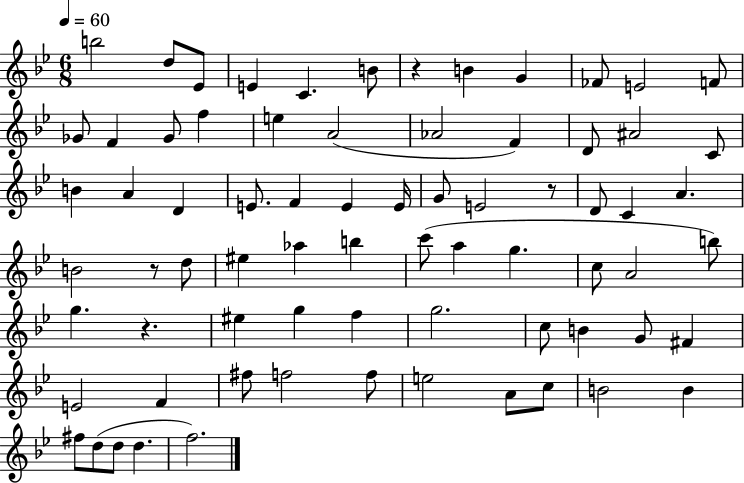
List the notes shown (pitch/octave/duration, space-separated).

B5/h D5/e Eb4/e E4/q C4/q. B4/e R/q B4/q G4/q Fb4/e E4/h F4/e Gb4/e F4/q Gb4/e F5/q E5/q A4/h Ab4/h F4/q D4/e A#4/h C4/e B4/q A4/q D4/q E4/e. F4/q E4/q E4/s G4/e E4/h R/e D4/e C4/q A4/q. B4/h R/e D5/e E#5/q Ab5/q B5/q C6/e A5/q G5/q. C5/e A4/h B5/e G5/q. R/q. E#5/q G5/q F5/q G5/h. C5/e B4/q G4/e F#4/q E4/h F4/q F#5/e F5/h F5/e E5/h A4/e C5/e B4/h B4/q F#5/e D5/e D5/e D5/q. F5/h.